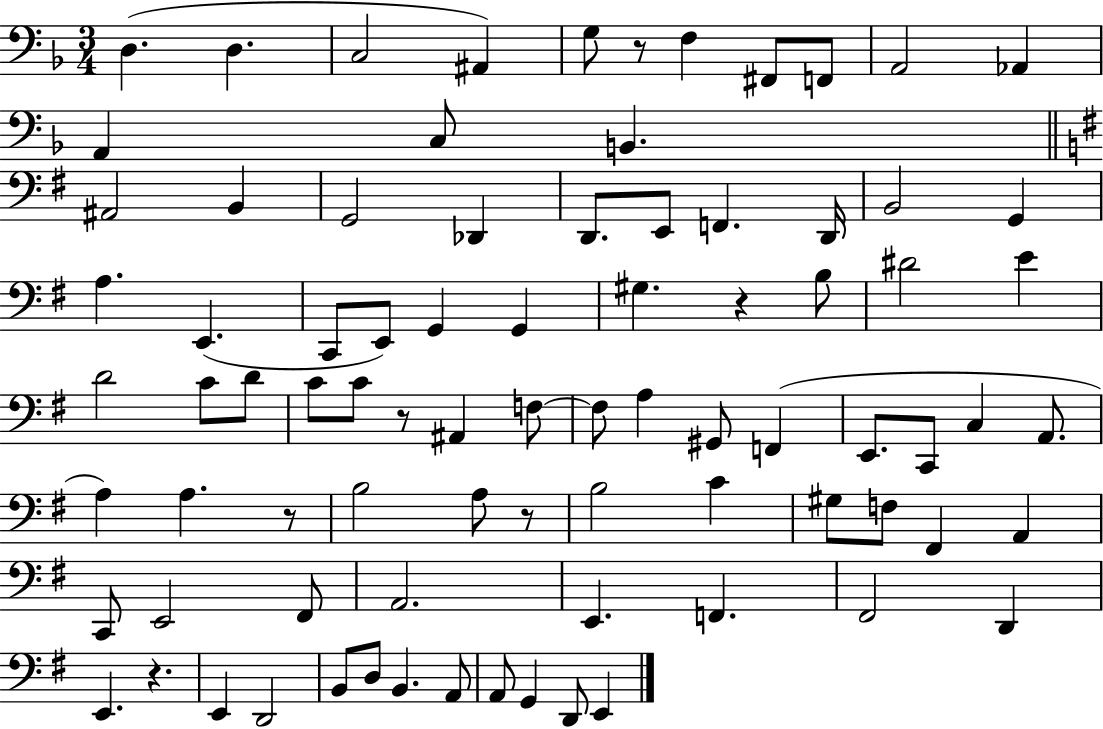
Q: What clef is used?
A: bass